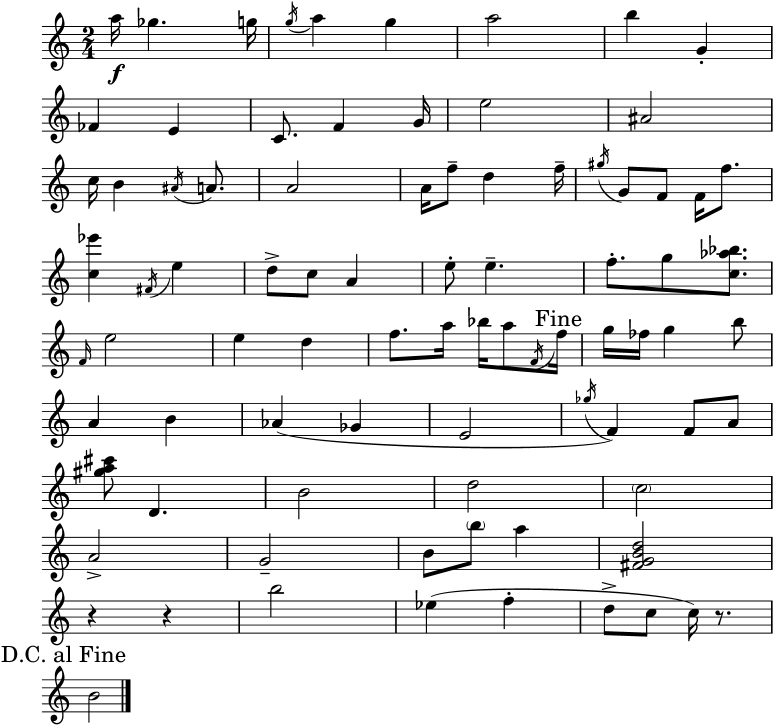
{
  \clef treble
  \numericTimeSignature
  \time 2/4
  \key a \minor
  a''16\f ges''4. g''16 | \acciaccatura { g''16 } a''4 g''4 | a''2 | b''4 g'4-. | \break fes'4 e'4 | c'8. f'4 g'16 | e''2 | ais'2 | \break c''16 b'4 \acciaccatura { ais'16 } a'8. | a'2 | a'16 f''8-- d''4 f''16-- | \acciaccatura { gis''16 } g'8 f'8 f'16 f''8. | \break <c'' ees'''>4 \acciaccatura { fis'16 } e''4 | d''8-> c''8 a'4 | e''8-. e''4.-- | f''8.-. g''8 <c'' aes'' bes''>8. | \break \grace { f'16 } e''2 | e''4 d''4 | f''8. a''16 bes''16 a''8 \acciaccatura { f'16 } f''16 | \once \override Score.RehearsalMark.break-visibility = #begin-of-line-invisible \once \override Score.RehearsalMark.self-alignment-X = #RIGHT \mark "Fine" g''16 fes''16 g''4 b''8 | \break a'4 b'4 | aes'4( ges'4 | e'2 | \acciaccatura { ges''16 }) f'4 f'8 a'8 | \break <gis'' a'' cis'''>8 d'4. | b'2 | d''2 | \parenthesize c''2 | \break a'2-> | g'2-- | b'8 \parenthesize b''8 a''4 | <fis' g' b' d''>2 | \break r4 r4 | b''2 | ees''4( f''4-. | d''8-> c''8 c''16) r8. | \break b'2 | \once \override Score.RehearsalMark.break-visibility = #begin-of-line-invisible \once \override Score.RehearsalMark.self-alignment-X = #RIGHT \mark "D.C. al Fine" \bar "|."
}